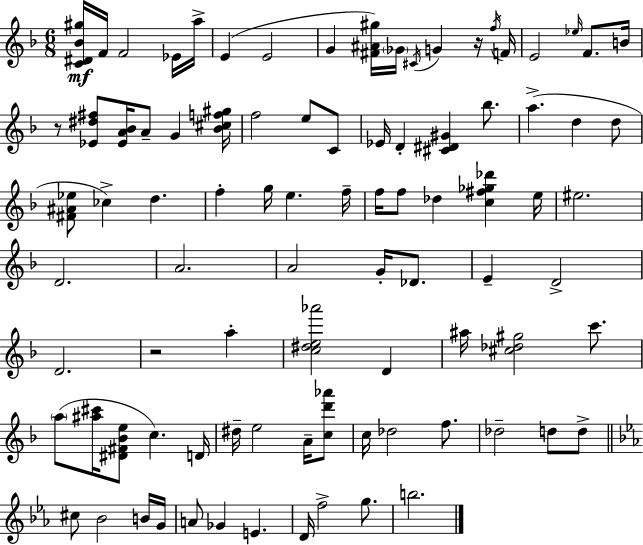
[C4,D#4,Bb4,G#5]/s F4/s F4/h Eb4/s A5/s E4/q E4/h G4/q [F#4,A#4,G#5]/s Gb4/s {C#4/s} G4/q R/s {F5/s} F4/s E4/h {Eb5/s} F4/e. B4/s R/e [Eb4,D#5,F#5]/e [Eb4,A4,Bb4]/s A4/e G4/q [Bb4,C#5,F5,G#5]/s F5/h E5/e C4/e Eb4/s D4/q [C#4,D#4,G#4]/q Bb5/e. A5/q. D5/q D5/e [F#4,A#4,Eb5]/e Cb5/q D5/q. F5/q G5/s E5/q. F5/s F5/s F5/e Db5/q [C5,F#5,Gb5,Db6]/q E5/s E#5/h. D4/h. A4/h. A4/h G4/s Db4/e. E4/q D4/h D4/h. R/h A5/q [C5,D#5,E5,Ab6]/h D4/q A#5/s [C#5,Db5,G#5]/h C6/e. A5/e [A#5,C#6]/s [D#4,F#4,Bb4,E5]/e C5/q. D4/s D#5/s E5/h A4/s [C5,D6,Ab6]/e C5/s Db5/h F5/e. Db5/h D5/e D5/e C#5/e Bb4/h B4/s G4/s A4/e Gb4/q E4/q. D4/s F5/h G5/e. B5/h.